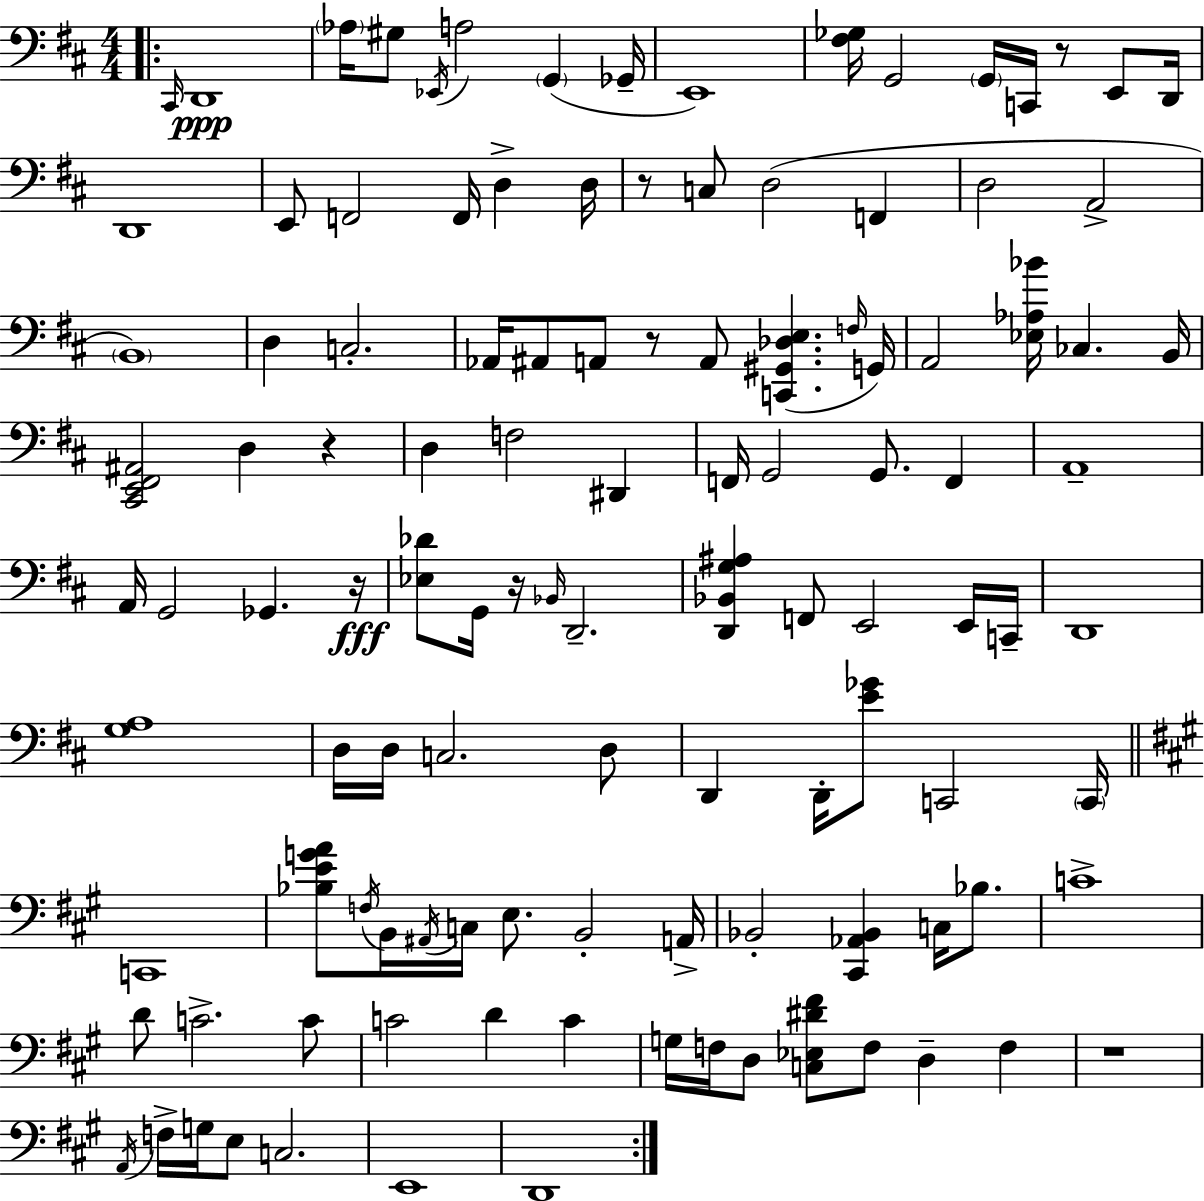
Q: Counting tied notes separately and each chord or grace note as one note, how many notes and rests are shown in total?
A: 114